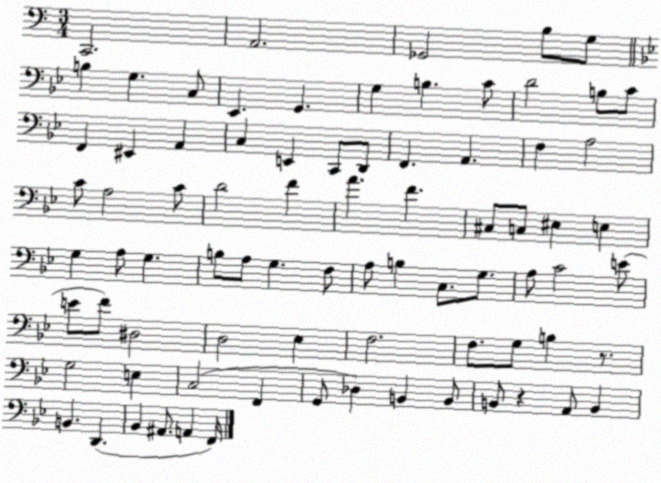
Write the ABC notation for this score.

X:1
T:
M:3/4
L:1/8
K:C clef=bass
C,,6 | A,,6 | _G,,4 B, =G, ||
K:Bb clef=bass
=B,2 G,3 C, | E,,3 G,,3 | G,2 =B,3 C | D4 =B, C |
F,,2 ^E,,2 A,,2 | C,2 =E,,2 C,, D,, | F,,3 A,,3 | F,2 A,4 |
C A,4 C | D4 F2 | A3 F3 | ^C, =C, ^E,2 =E,2 |
G,2 A, G,3 | =B, A, G,3 F, | A, =B,2 C,3/2 G,3/2 | A, C4 (=E |
=E F) ^D,4 | D,4 E,2 | F,6 | F,3/2 G, =B,2 z3/2 |
G,4 =E,2 | (C,4 F,,2 | G,, _D,2) =B,,2 =B,, | =B,, z2 A,, =B,,2 |
=B,,3 (D,,3 | B,,2 ^A,,3/2 =A,,2 F,,/2) |]